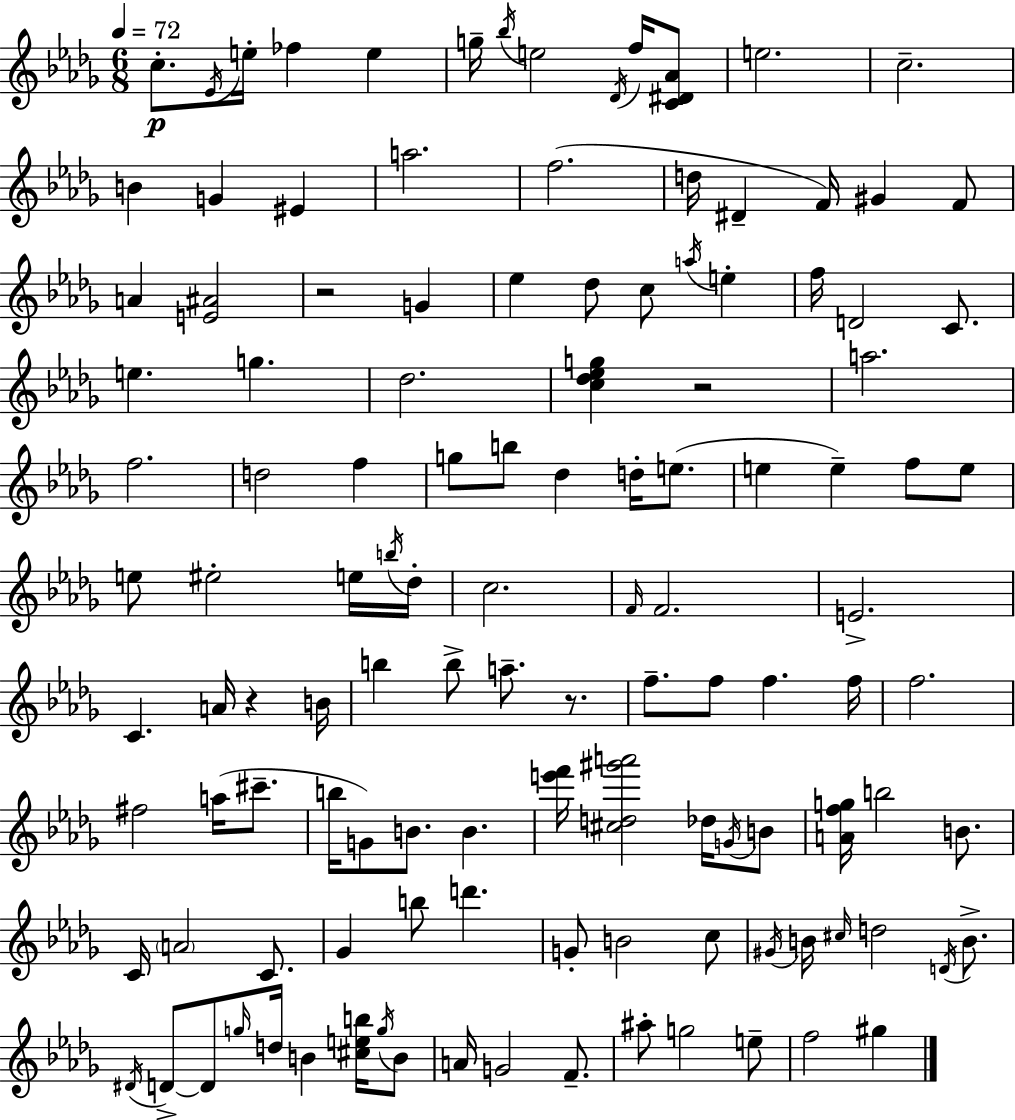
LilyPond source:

{
  \clef treble
  \numericTimeSignature
  \time 6/8
  \key bes \minor
  \tempo 4 = 72
  c''8.-.\p \acciaccatura { ees'16 } e''16-. fes''4 e''4 | g''16-- \acciaccatura { bes''16 } e''2 \acciaccatura { des'16 } f''16 <c' dis' aes'>8 | e''2. | c''2.-- | \break b'4 g'4 eis'4 | a''2. | f''2.( | d''16 dis'4-- f'16) gis'4 f'8 | \break a'4 <e' ais'>2 | r2 g'4 | ees''4 des''8 c''8 \acciaccatura { a''16 } e''4-. | f''16 d'2 c'8. | \break e''4. g''4. | des''2. | <c'' des'' ees'' g''>4 r2 | a''2. | \break f''2. | d''2 f''4 | g''8 b''8 des''4 d''16-. e''8.( | e''4 e''4--) f''8 e''8 | \break e''8 eis''2-. e''16 \acciaccatura { b''16 } des''16-. | c''2. | \grace { f'16 } f'2. | e'2.-> | \break c'4. a'16 r4 b'16 | b''4 b''8-> a''8.-- r8. | f''8.-- f''8 f''4. f''16 | f''2. | \break fis''2 a''16( cis'''8.-- | b''16 g'8) b'8. b'4. | <e''' f'''>16 <cis'' d'' gis''' a'''>2 des''16 \acciaccatura { g'16 } b'8 | <a' f'' g''>16 b''2 b'8. | \break c'16 \parenthesize a'2 c'8. | ges'4 b''8 d'''4. | g'8-. b'2 c''8 | \acciaccatura { gis'16 } b'16 \grace { cis''16 } d''2 \acciaccatura { d'16 } b'8.-> | \break \acciaccatura { dis'16 } d'8->~ d'8 \grace { g''16 } d''16 b'4 <cis'' e'' b''>16 \acciaccatura { g''16 } b'8 | a'16 g'2 f'8.-- | ais''8-. g''2 e''8-- | f''2 gis''4 | \break \bar "|."
}